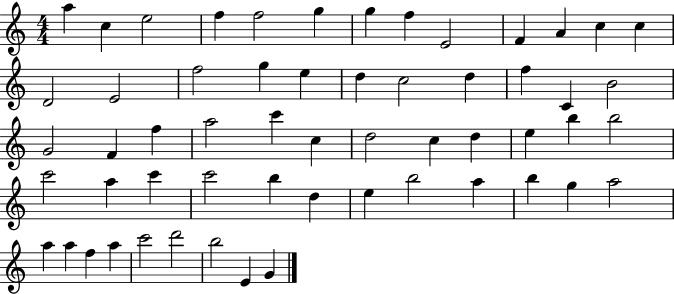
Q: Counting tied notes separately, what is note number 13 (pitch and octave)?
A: C5